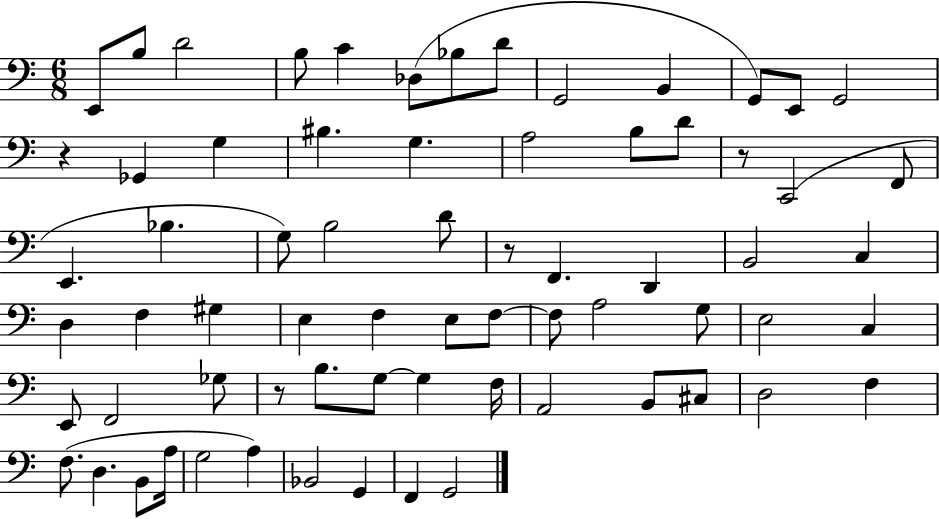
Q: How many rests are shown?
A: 4